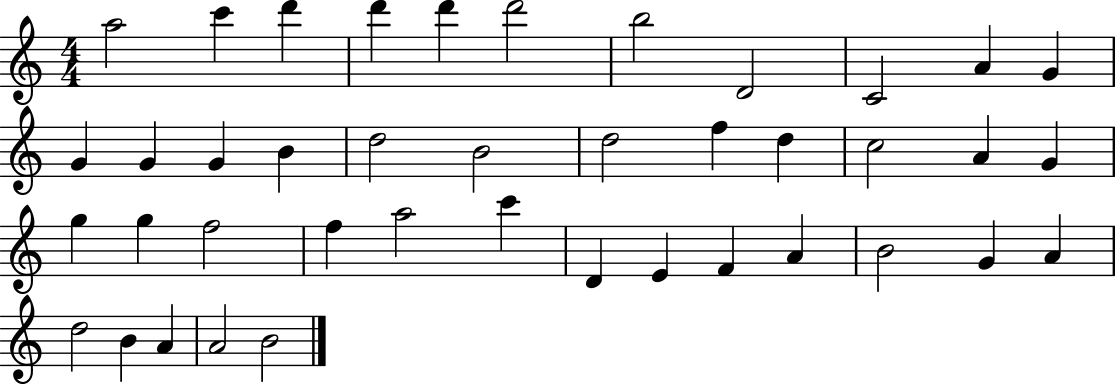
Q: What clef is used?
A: treble